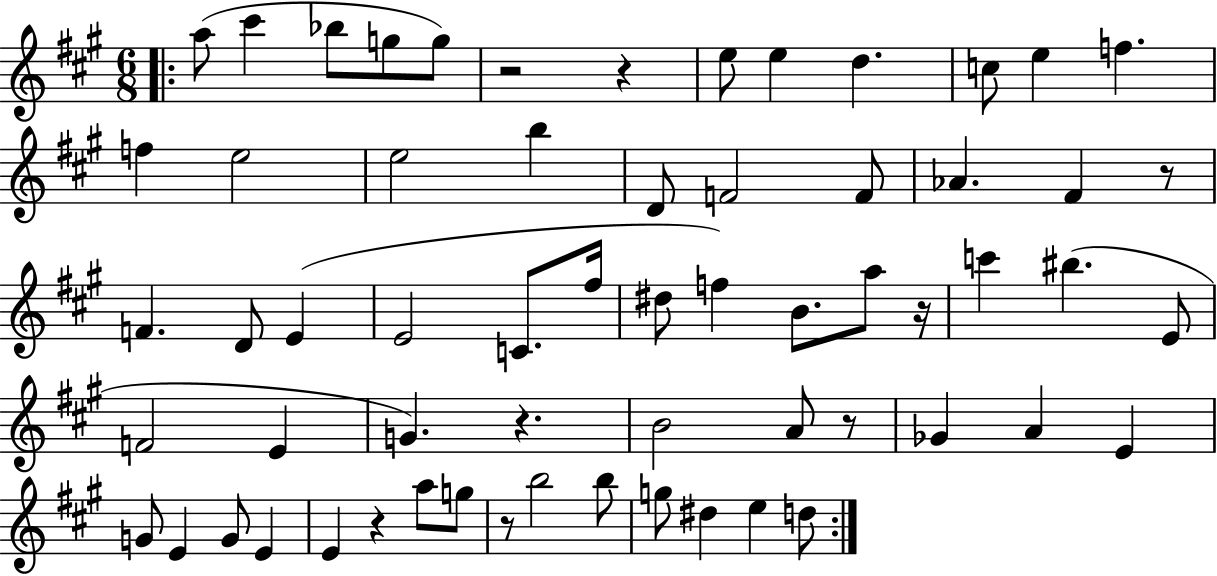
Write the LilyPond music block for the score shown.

{
  \clef treble
  \numericTimeSignature
  \time 6/8
  \key a \major
  \repeat volta 2 { \bar ".|:" a''8( cis'''4 bes''8 g''8 g''8) | r2 r4 | e''8 e''4 d''4. | c''8 e''4 f''4. | \break f''4 e''2 | e''2 b''4 | d'8 f'2 f'8 | aes'4. fis'4 r8 | \break f'4. d'8 e'4( | e'2 c'8. fis''16 | dis''8 f''4) b'8. a''8 r16 | c'''4 bis''4.( e'8 | \break f'2 e'4 | g'4.) r4. | b'2 a'8 r8 | ges'4 a'4 e'4 | \break g'8 e'4 g'8 e'4 | e'4 r4 a''8 g''8 | r8 b''2 b''8 | g''8 dis''4 e''4 d''8 | \break }
}